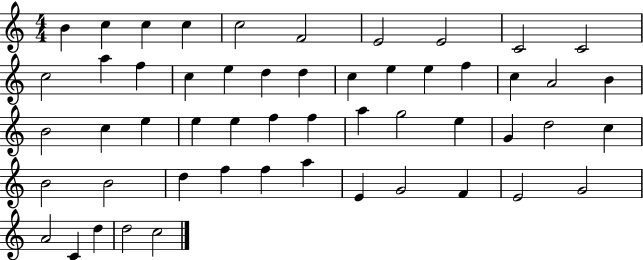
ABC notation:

X:1
T:
M:4/4
L:1/8
K:C
B2 c2 c2 c2 | c4 F4 | E4 E4 | C4 C4 |
c4 a2 f2 | c2 e2 d2 d2 | c2 e2 e2 f2 | c2 A4 B2 |
B4 c2 e2 | e2 e2 f2 f2 | a2 g4 e2 | G2 d4 c2 |
B4 B4 | d2 f2 f2 a2 | E2 G4 F2 | E4 G4 |
A4 C2 d2 | d4 c4 |]